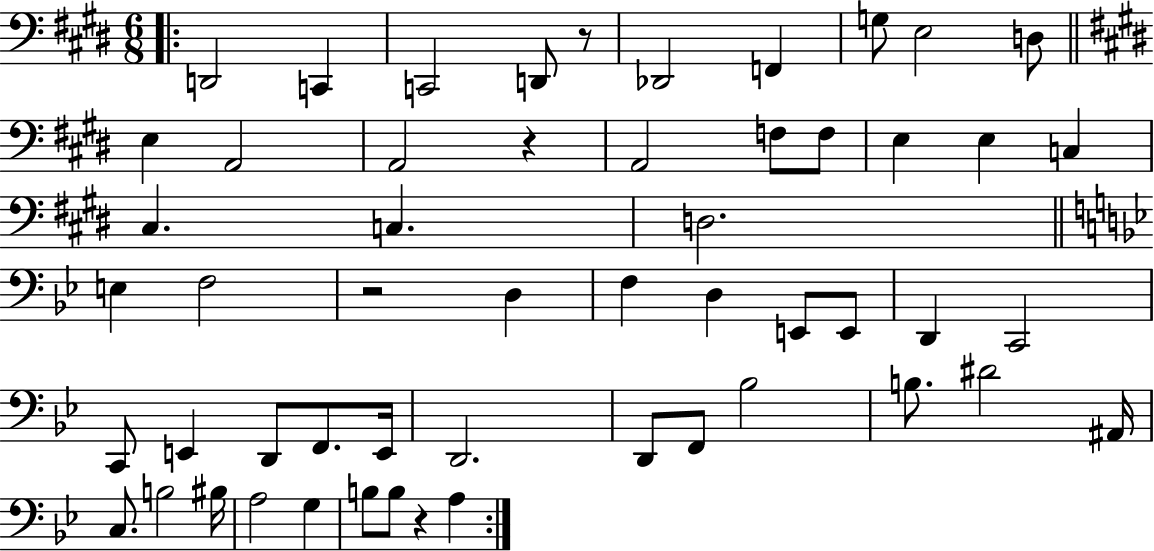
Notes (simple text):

D2/h C2/q C2/h D2/e R/e Db2/h F2/q G3/e E3/h D3/e E3/q A2/h A2/h R/q A2/h F3/e F3/e E3/q E3/q C3/q C#3/q. C3/q. D3/h. E3/q F3/h R/h D3/q F3/q D3/q E2/e E2/e D2/q C2/h C2/e E2/q D2/e F2/e. E2/s D2/h. D2/e F2/e Bb3/h B3/e. D#4/h A#2/s C3/e. B3/h B#3/s A3/h G3/q B3/e B3/e R/q A3/q